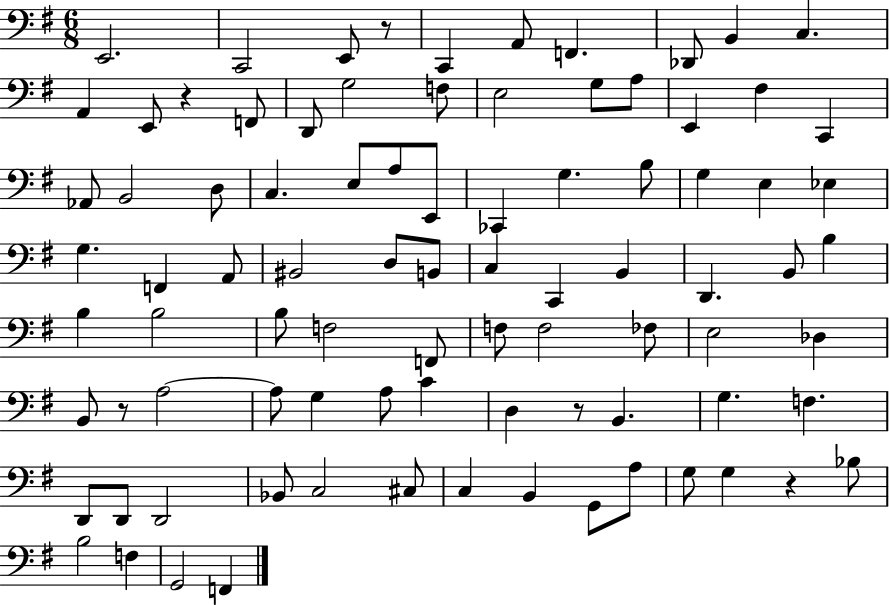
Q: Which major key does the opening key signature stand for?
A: G major